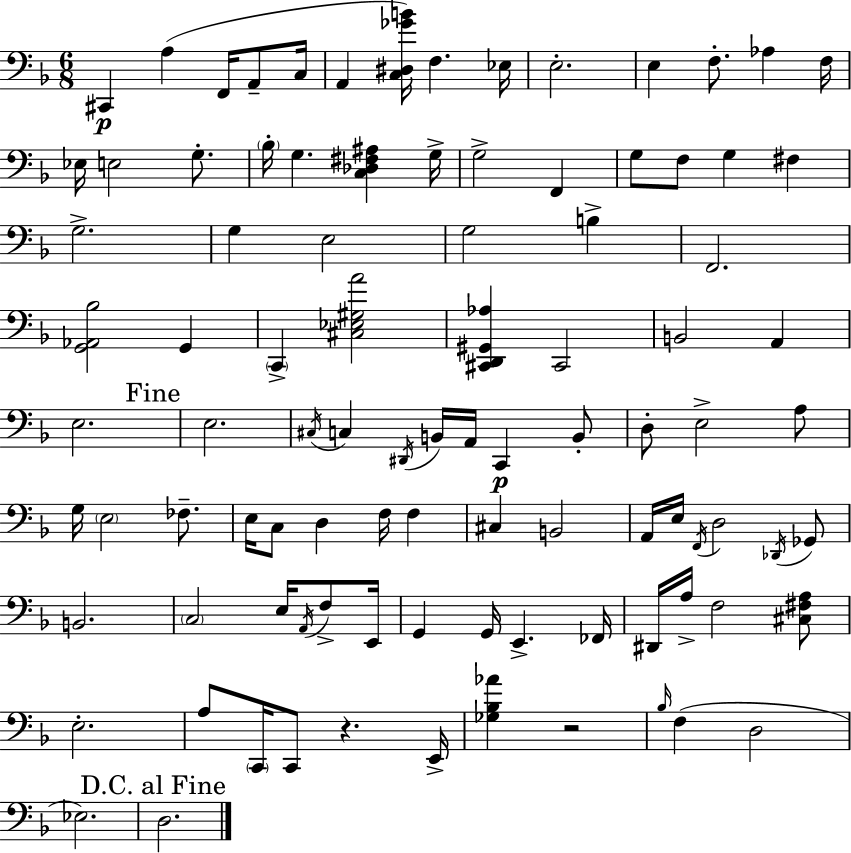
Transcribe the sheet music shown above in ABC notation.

X:1
T:
M:6/8
L:1/8
K:Dm clef=bass
!p!^C,,2 (A,2 F,,/2 !tenuto!A,, =C,/2 | A,,2 [C,^D,_G=B]/2) F,3 _E,/2 | .E,6 | E,2 .F,3/2 _A,2 F,/2 |
_E,/2 =E,4 .G,3/2 | .B,/2 G,3 [C,_D,^F,^A,]2 !accent!G,/2 | !accent!G,4 F,,2 | G, F, G,2 ^F,2 |
!accent!G,6 | G,2 E,4 | G,4 !accent!=B,2 | F,,6 |
[G,,_A,,B,]4 G,,2 | !accent!C,,2 [^C,_E,^G,A]4 | [^C,,D,,^G,,_A,]2 ^C,,4 | =B,,4 A,,2 |
E,6 "^Fine"| E,6 | {/^C,/2} =C,2 {/^D,,/2} =B,,/2 A,,/2 !p!=C,,2 .=B,, | .D, !accent!E,4 A, |
G,/2 E,4 !tenuto!_F,3/2 | E,/2 C, D,2 F,/2 F,2 | ^C,2 =B,,4 | A,,/2 E,/2 {/F,,/2} D,4 {/_D,,/2} _G,, |
=B,,6 | C,4 E,/2 {/A,,/2} !accent!F, E,,/2 | G,,2 G,,/2 !accent!E,,3 _F,,/2 | ^D,,/2 !accent!A,/2 F,4 [^C,^F,A,] |
.E,6 | A, C,,/2 C,, z3 !accent!E,,/2 | [_G,B,_A]2 z4 | {B,/2} (F,2 D,4 |
_E,6) | D,6 "^D.C. al Fine"|]